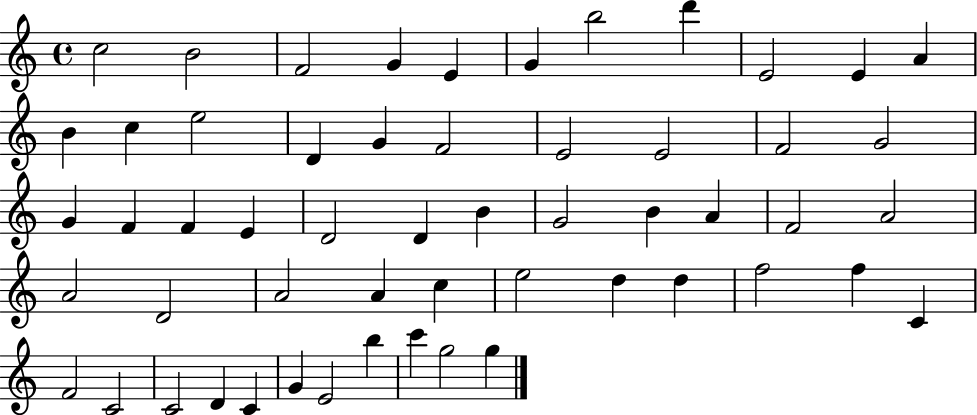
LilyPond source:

{
  \clef treble
  \time 4/4
  \defaultTimeSignature
  \key c \major
  c''2 b'2 | f'2 g'4 e'4 | g'4 b''2 d'''4 | e'2 e'4 a'4 | \break b'4 c''4 e''2 | d'4 g'4 f'2 | e'2 e'2 | f'2 g'2 | \break g'4 f'4 f'4 e'4 | d'2 d'4 b'4 | g'2 b'4 a'4 | f'2 a'2 | \break a'2 d'2 | a'2 a'4 c''4 | e''2 d''4 d''4 | f''2 f''4 c'4 | \break f'2 c'2 | c'2 d'4 c'4 | g'4 e'2 b''4 | c'''4 g''2 g''4 | \break \bar "|."
}